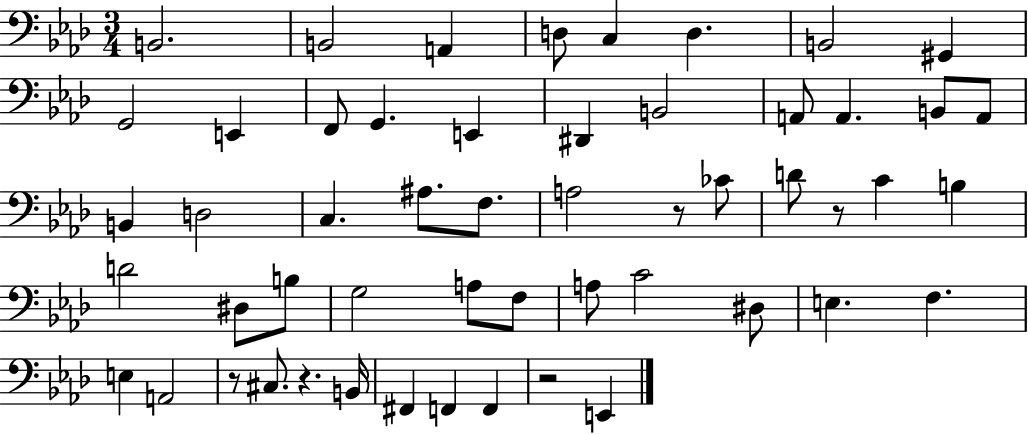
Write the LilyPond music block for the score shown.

{
  \clef bass
  \numericTimeSignature
  \time 3/4
  \key aes \major
  b,2. | b,2 a,4 | d8 c4 d4. | b,2 gis,4 | \break g,2 e,4 | f,8 g,4. e,4 | dis,4 b,2 | a,8 a,4. b,8 a,8 | \break b,4 d2 | c4. ais8. f8. | a2 r8 ces'8 | d'8 r8 c'4 b4 | \break d'2 dis8 b8 | g2 a8 f8 | a8 c'2 dis8 | e4. f4. | \break e4 a,2 | r8 cis8. r4. b,16 | fis,4 f,4 f,4 | r2 e,4 | \break \bar "|."
}